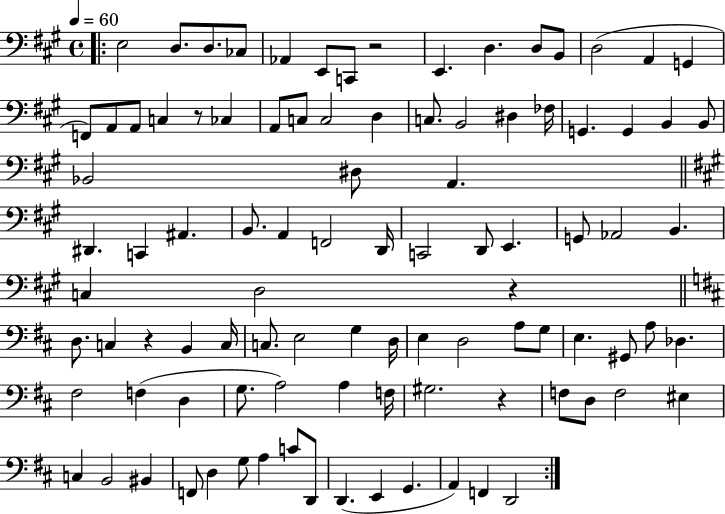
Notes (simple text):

E3/h D3/e. D3/e. Cb3/e Ab2/q E2/e C2/e R/h E2/q. D3/q. D3/e B2/e D3/h A2/q G2/q F2/e A2/e A2/e C3/q R/e Cb3/q A2/e C3/e C3/h D3/q C3/e. B2/h D#3/q Fb3/s G2/q. G2/q B2/q B2/e Bb2/h D#3/e A2/q. D#2/q. C2/q A#2/q. B2/e. A2/q F2/h D2/s C2/h D2/e E2/q. G2/e Ab2/h B2/q. C3/q D3/h R/q D3/e. C3/q R/q B2/q C3/s C3/e. E3/h G3/q D3/s E3/q D3/h A3/e G3/e E3/q. G#2/e A3/e Db3/q. F#3/h F3/q D3/q G3/e. A3/h A3/q F3/s G#3/h. R/q F3/e D3/e F3/h E#3/q C3/q B2/h B#2/q F2/e D3/q G3/e A3/q C4/e D2/e D2/q. E2/q G2/q. A2/q F2/q D2/h